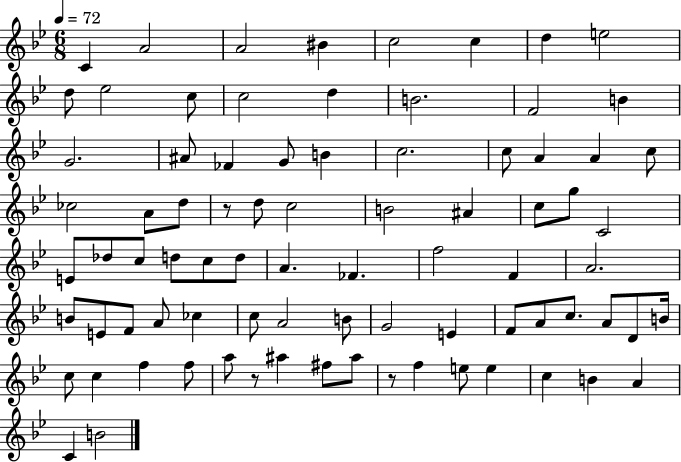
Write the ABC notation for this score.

X:1
T:
M:6/8
L:1/8
Q:1/4=72
K:Bb
C2 A4 | A4 ^B2 | c4 c2 | d2 =e4 |
d e4 c | c4 d2 | =B6 | F4 =B2 |
G6 | ^A _F2 G =B2 | c6 | c A2 A2 c |
_c4 A d | z d c4 | =B4 ^A2 | c g C4 |
=E _d c =d c =d | A3 _F3 | f4 F2 | A6 |
=B =E F A _c2 | c A4 =B | G4 =E2 | F A c3/2 A D =B/2 |
c c2 f2 f | a z ^a2 ^f ^a | z f2 =e =e2 | c2 =B2 A2 |
C2 =B4 |]